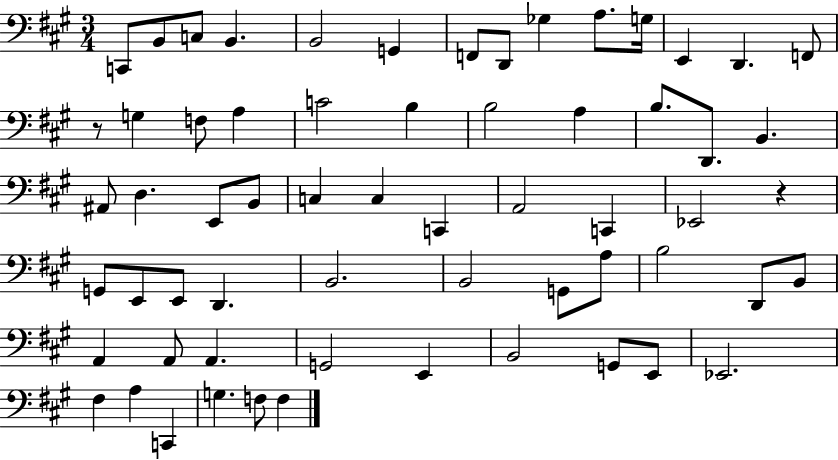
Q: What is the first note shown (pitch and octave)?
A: C2